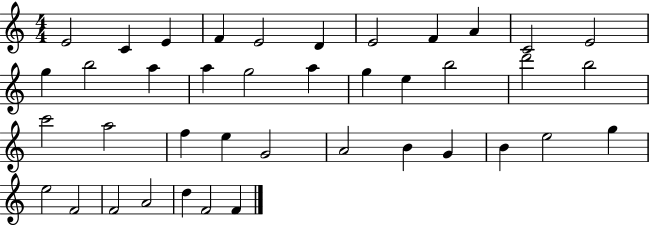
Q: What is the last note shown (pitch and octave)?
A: F4